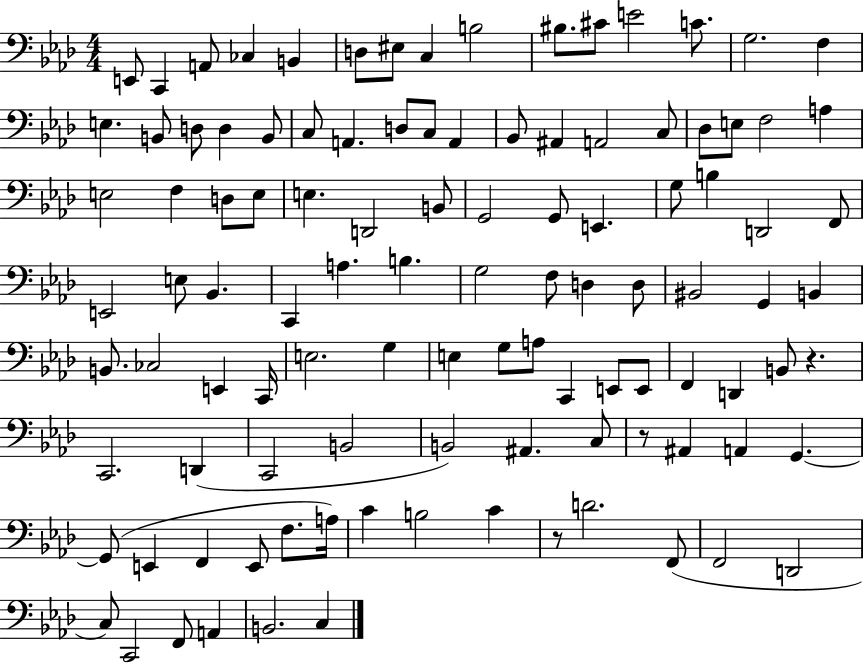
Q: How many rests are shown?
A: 3